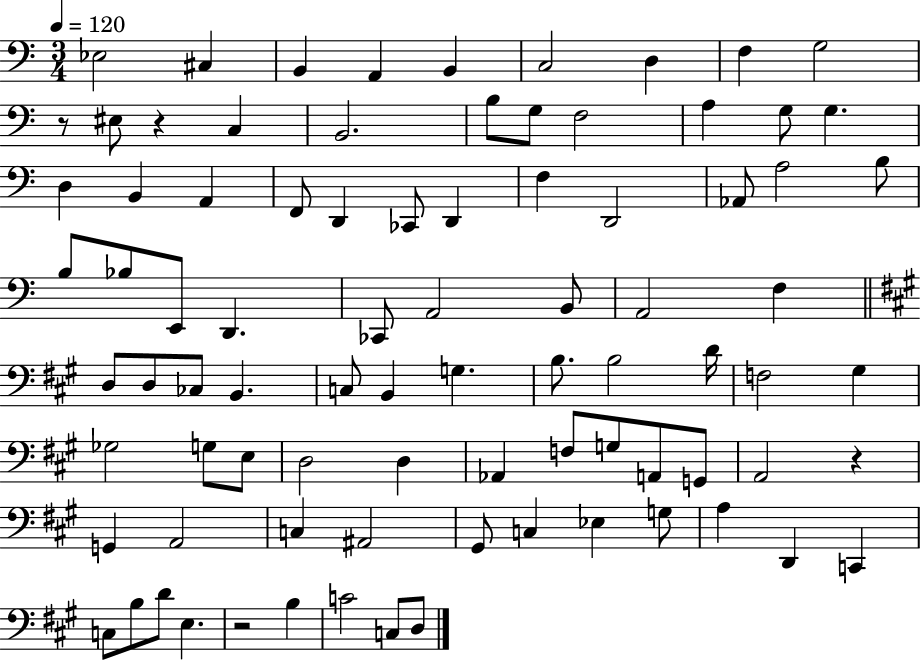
X:1
T:
M:3/4
L:1/8
Q:1/4=120
K:C clef=bass
_E,4 ^C,2 | B,,2 A,,2 B,,2 | C,4 D,2 | F,2 G,4 |
z ^E, z2 C,2 | B,,6 | B, G, F,4 | A,2 G, G,3 |
D,2 B,,2 A,,2 | F,, D,,2 _C,, D,,2 | F,2 D,,4 | _A,, =A,4 B, |
B, _B, E,, D,,3 | _C,, A,,4 B,, | A,,4 F,2 ||
K:A clef=bass
D, D, _C, B,,3 | =C, B,,2 =G,3 | B,3/2 B,4 D/2 | =F,4 G,2 |
_G,4 =G, E, | D,4 D,2 | _A,,2 =F, =G, =A,, =G,, | A,,4 z2 |
=G,,2 A,,4 | =C,2 ^A,,4 | G,, =C,2 _E,2 =G, | A,2 D,,2 =C,,2 |
=C, B, D E,3 | z4 B,2 | =C4 =C, D, |]